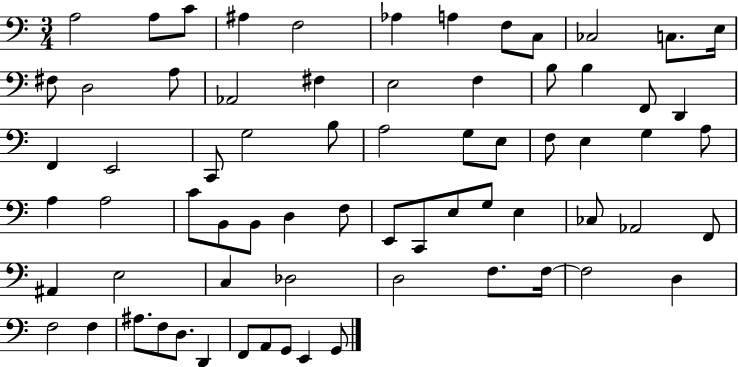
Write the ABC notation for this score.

X:1
T:
M:3/4
L:1/8
K:C clef=bass
A,4 A, C | ^A,2 F,4 | _A,2 =A,2 F, C, | _C,4 =C,3/2 E,/2 |
^F, D,4 A, | _A,,4 ^F,2 | E,4 F,2 | B, B,2 F,, D,,2 |
F,,2 E,,4 | C,, G,4 B, | A,4 G, E, | F, E,2 G,2 A, |
A,2 A,4 | C B,, B,, D,2 F, | E,, C,, E, G, E,2 | _C, _A,,4 F,, |
^A,,2 E,4 | C,2 _D,4 | D,4 F,3/2 F,/2- | F,4 D,2 |
F,4 F,2 | ^A,3/2 F, D,3/2 D,,2 | F,, A,, G,, E,,2 G,, |]